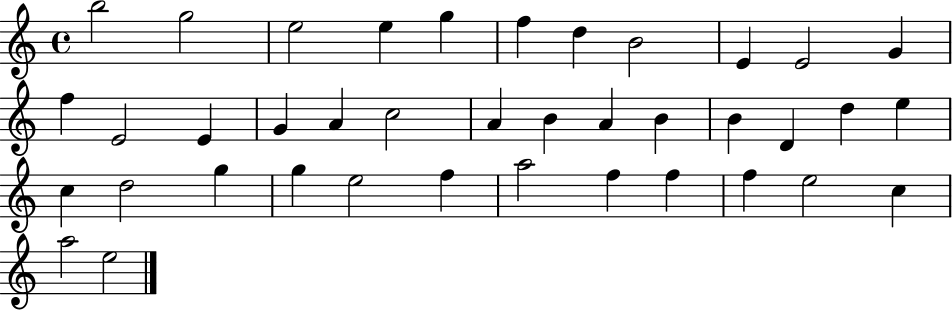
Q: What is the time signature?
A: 4/4